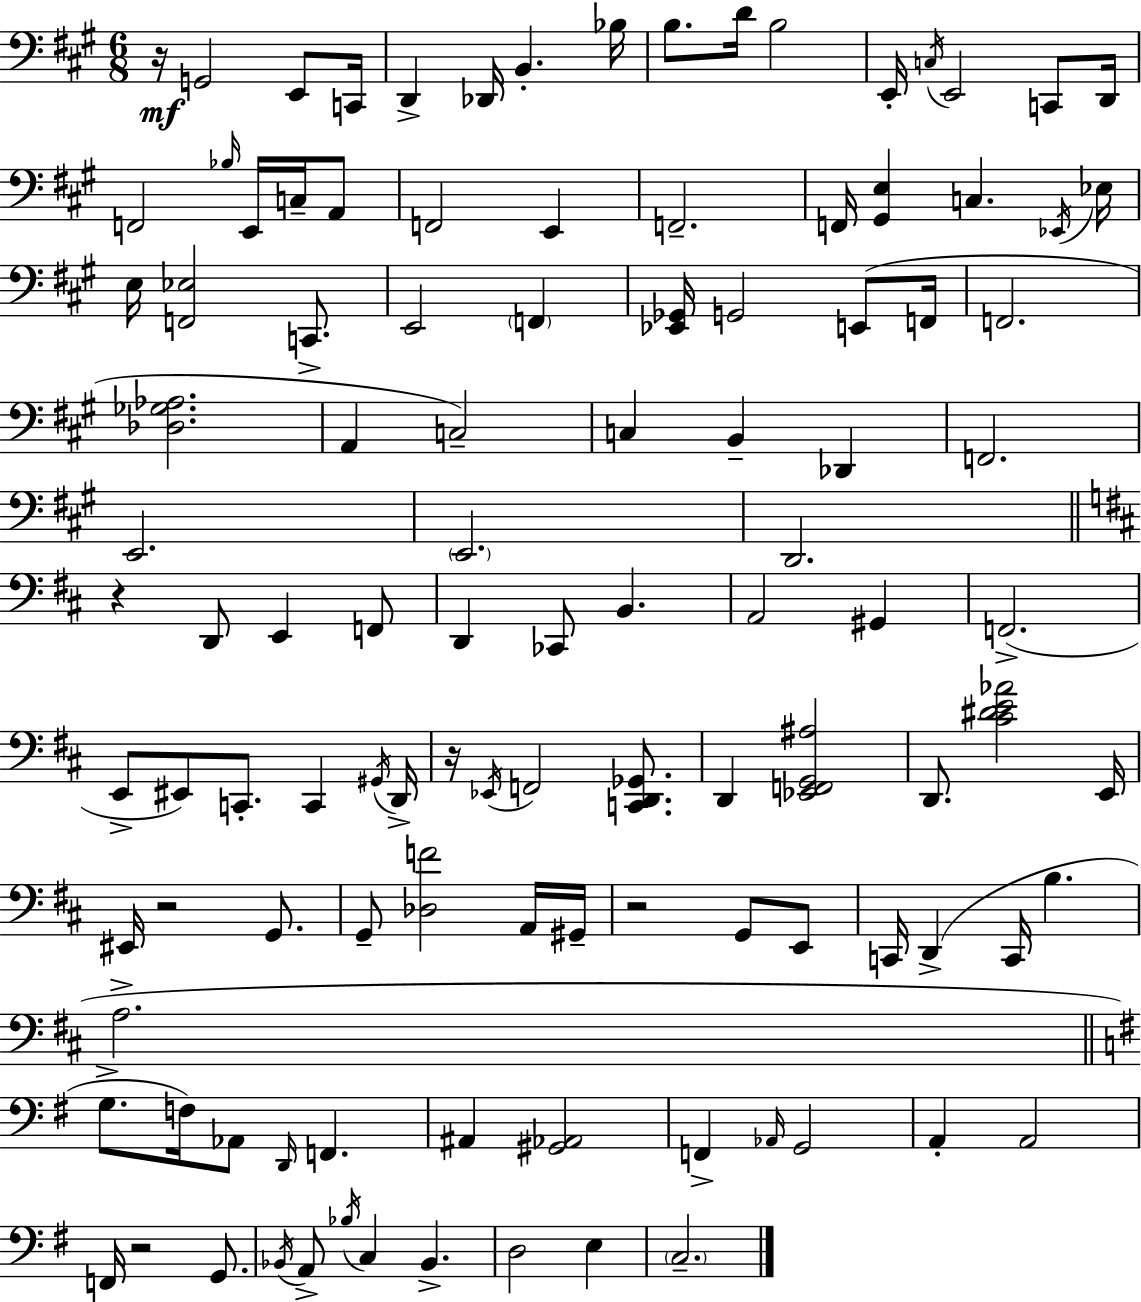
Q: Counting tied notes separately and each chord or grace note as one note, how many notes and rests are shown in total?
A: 112